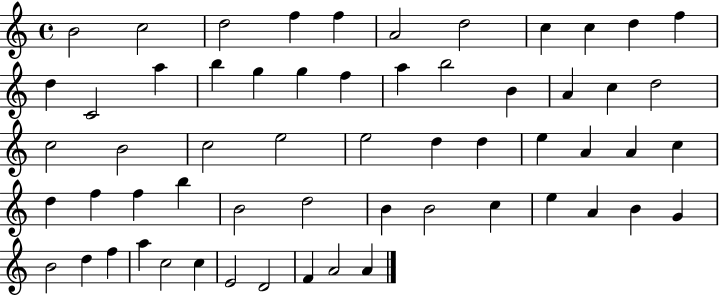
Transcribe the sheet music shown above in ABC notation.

X:1
T:
M:C
L:1/8
K:C
B4 c4 | d4 f2 f2 | A4 d4 | c2 c2 d2 f2 |
d2 C4 a2 | b2 g2 g2 f2 | a2 b4 B2 | A2 c2 d4 |
c4 B4 | c4 e4 | e4 d2 d2 | e2 A2 A2 c2 |
d2 f2 f2 b2 | B4 d4 | B2 B4 c2 | e2 A2 B2 G2 |
B4 d2 f2 | a2 c4 c2 | E4 D4 | F2 A4 A2 |]